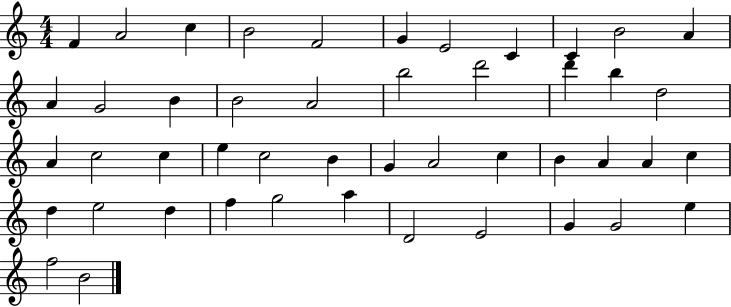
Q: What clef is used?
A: treble